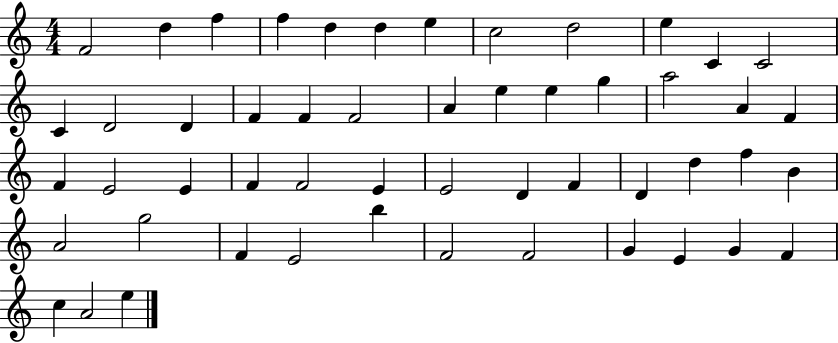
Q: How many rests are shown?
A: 0